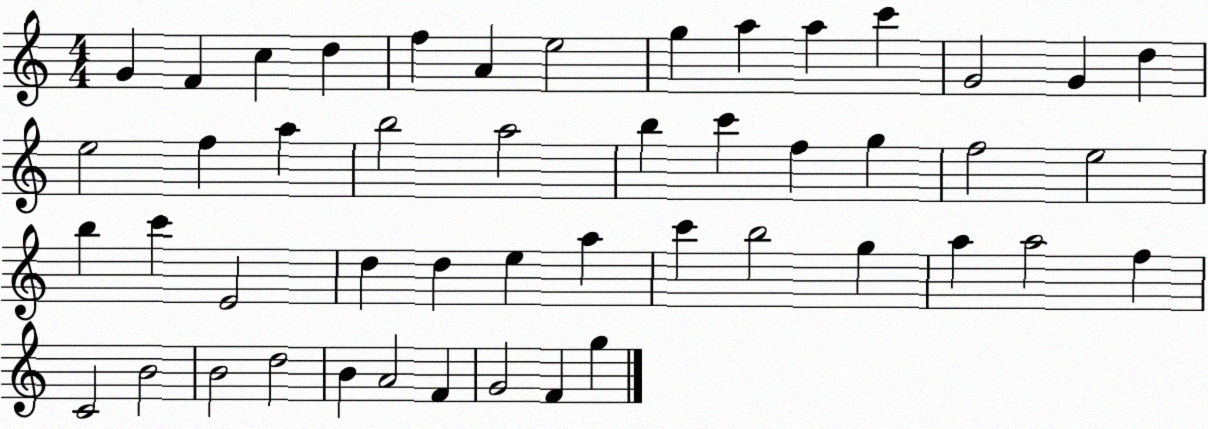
X:1
T:
M:4/4
L:1/8
K:C
G2 F2 c2 d2 | f2 A2 e4 | g2 a2 a2 c'2 | G4 G2 d2 |
e4 f2 a2 | b4 a4 | b2 c'2 f2 g2 | f4 e4 |
b2 c'2 E4 | d2 d2 e2 a2 | c'2 b4 g2 | a2 a4 f2 |
C4 B4 | B4 d4 | B2 A4 F2 | G4 F2 g2 |]